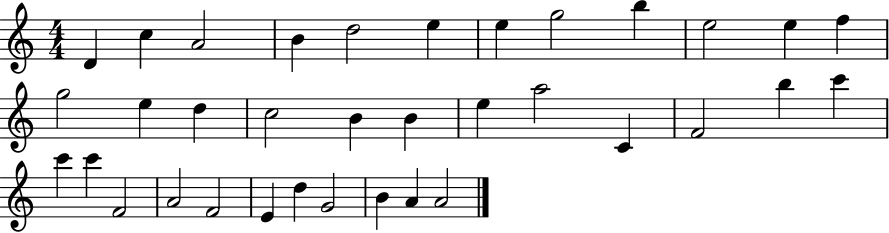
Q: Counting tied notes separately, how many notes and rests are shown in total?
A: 35